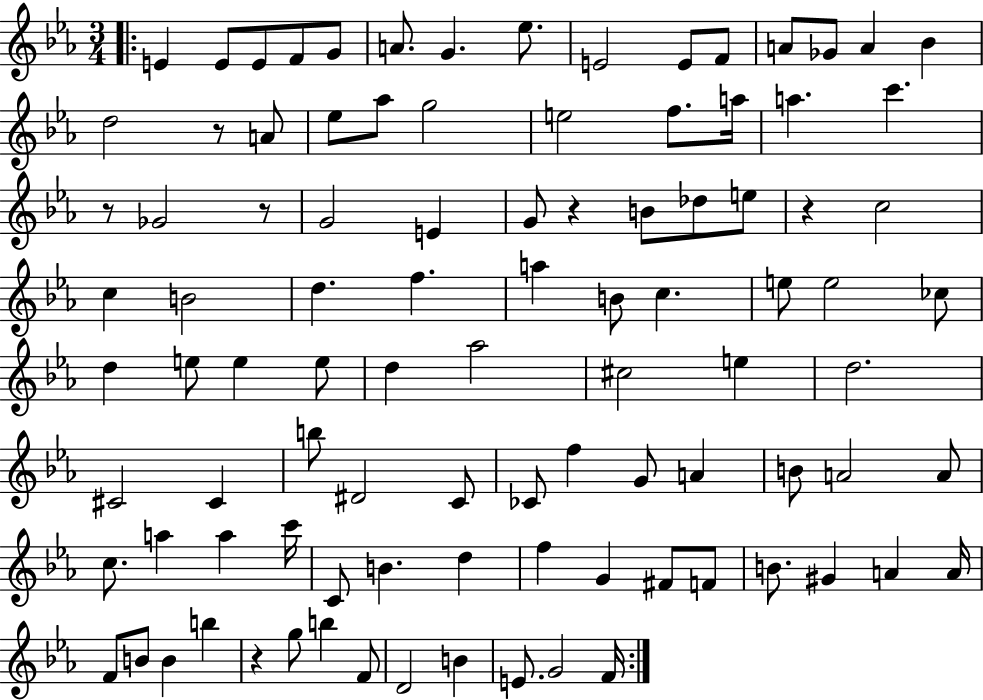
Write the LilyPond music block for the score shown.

{
  \clef treble
  \numericTimeSignature
  \time 3/4
  \key ees \major
  \repeat volta 2 { \bar ".|:" e'4 e'8 e'8 f'8 g'8 | a'8. g'4. ees''8. | e'2 e'8 f'8 | a'8 ges'8 a'4 bes'4 | \break d''2 r8 a'8 | ees''8 aes''8 g''2 | e''2 f''8. a''16 | a''4. c'''4. | \break r8 ges'2 r8 | g'2 e'4 | g'8 r4 b'8 des''8 e''8 | r4 c''2 | \break c''4 b'2 | d''4. f''4. | a''4 b'8 c''4. | e''8 e''2 ces''8 | \break d''4 e''8 e''4 e''8 | d''4 aes''2 | cis''2 e''4 | d''2. | \break cis'2 cis'4 | b''8 dis'2 c'8 | ces'8 f''4 g'8 a'4 | b'8 a'2 a'8 | \break c''8. a''4 a''4 c'''16 | c'8 b'4. d''4 | f''4 g'4 fis'8 f'8 | b'8. gis'4 a'4 a'16 | \break f'8 b'8 b'4 b''4 | r4 g''8 b''4 f'8 | d'2 b'4 | e'8. g'2 f'16 | \break }
}